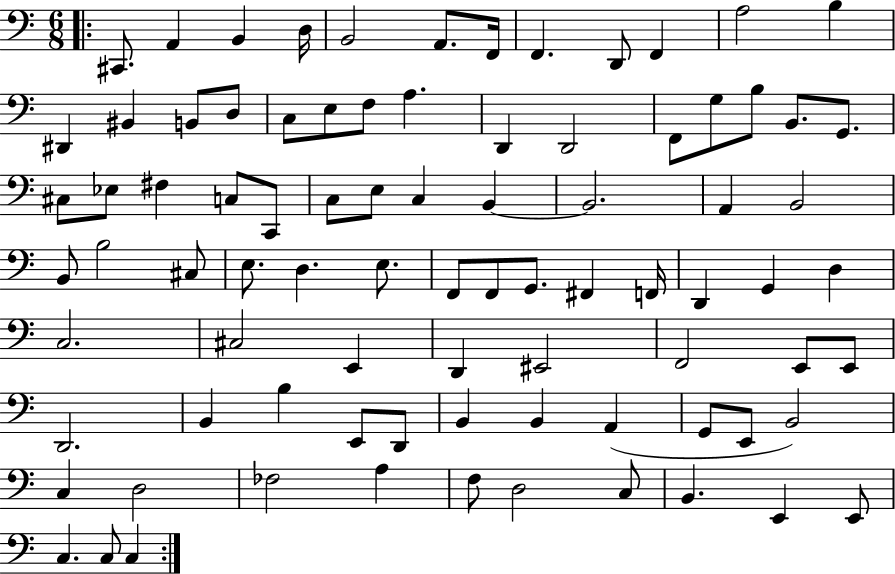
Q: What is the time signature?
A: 6/8